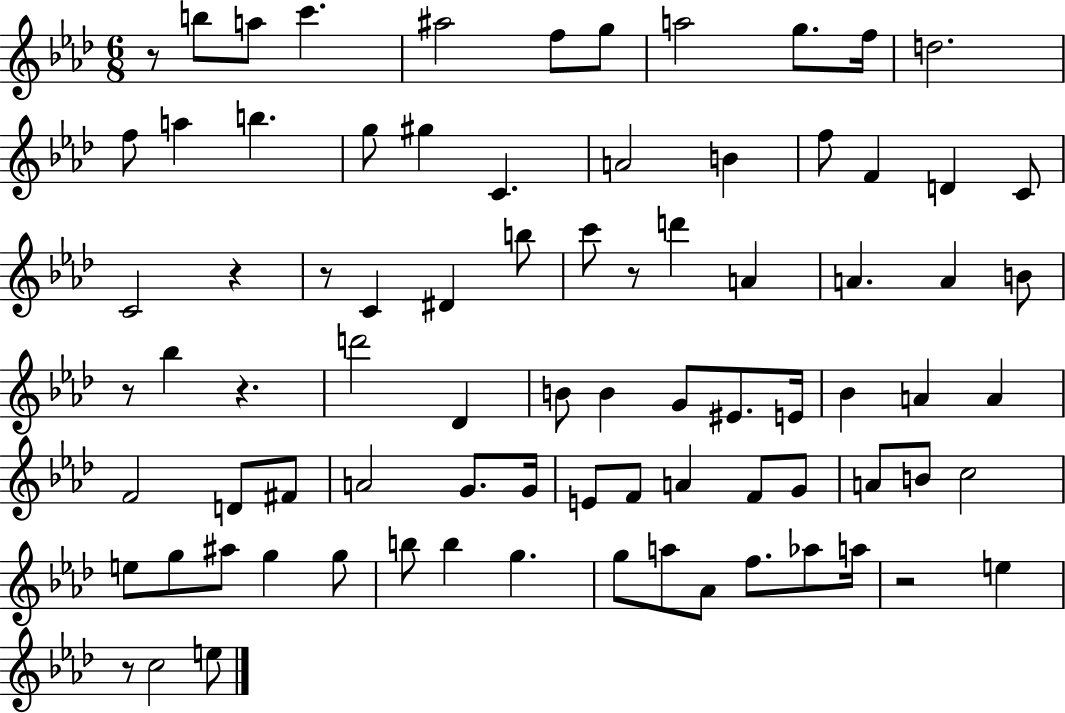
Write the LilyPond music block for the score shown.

{
  \clef treble
  \numericTimeSignature
  \time 6/8
  \key aes \major
  r8 b''8 a''8 c'''4. | ais''2 f''8 g''8 | a''2 g''8. f''16 | d''2. | \break f''8 a''4 b''4. | g''8 gis''4 c'4. | a'2 b'4 | f''8 f'4 d'4 c'8 | \break c'2 r4 | r8 c'4 dis'4 b''8 | c'''8 r8 d'''4 a'4 | a'4. a'4 b'8 | \break r8 bes''4 r4. | d'''2 des'4 | b'8 b'4 g'8 eis'8. e'16 | bes'4 a'4 a'4 | \break f'2 d'8 fis'8 | a'2 g'8. g'16 | e'8 f'8 a'4 f'8 g'8 | a'8 b'8 c''2 | \break e''8 g''8 ais''8 g''4 g''8 | b''8 b''4 g''4. | g''8 a''8 aes'8 f''8. aes''8 a''16 | r2 e''4 | \break r8 c''2 e''8 | \bar "|."
}